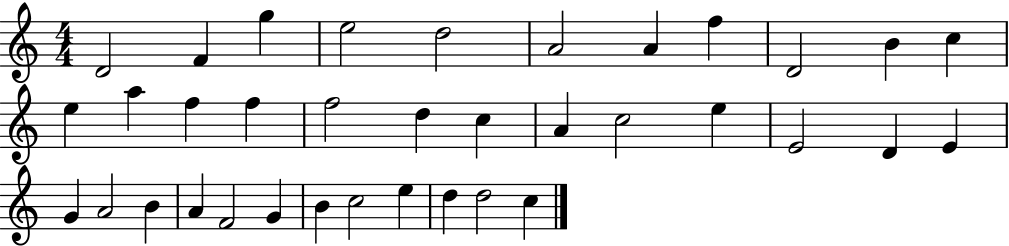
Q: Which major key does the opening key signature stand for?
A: C major